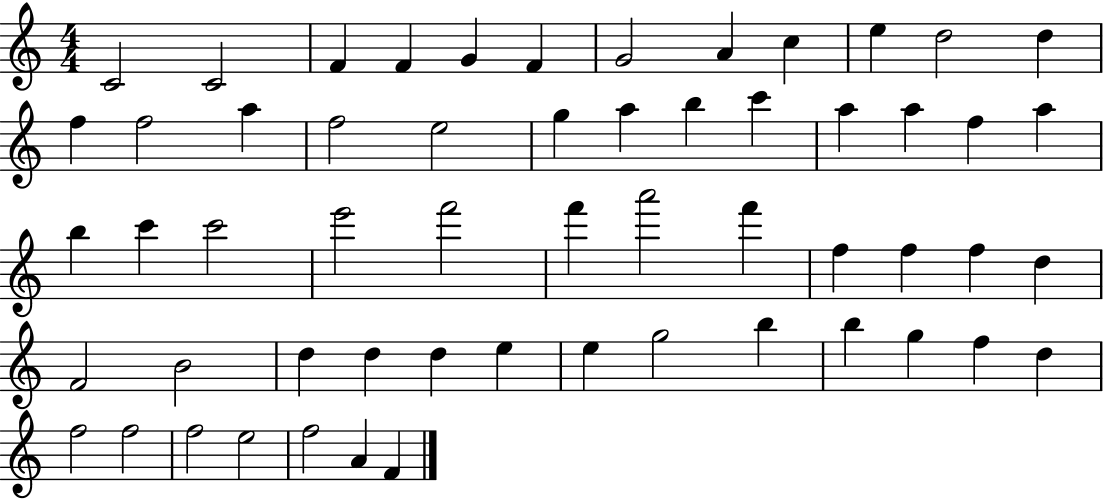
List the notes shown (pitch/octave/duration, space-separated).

C4/h C4/h F4/q F4/q G4/q F4/q G4/h A4/q C5/q E5/q D5/h D5/q F5/q F5/h A5/q F5/h E5/h G5/q A5/q B5/q C6/q A5/q A5/q F5/q A5/q B5/q C6/q C6/h E6/h F6/h F6/q A6/h F6/q F5/q F5/q F5/q D5/q F4/h B4/h D5/q D5/q D5/q E5/q E5/q G5/h B5/q B5/q G5/q F5/q D5/q F5/h F5/h F5/h E5/h F5/h A4/q F4/q